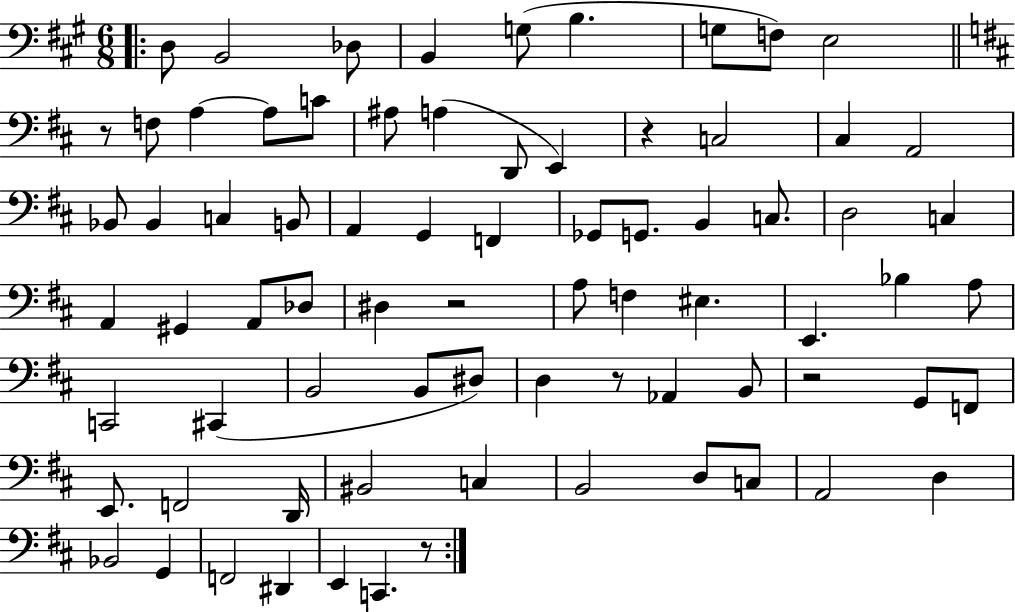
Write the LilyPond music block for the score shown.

{
  \clef bass
  \numericTimeSignature
  \time 6/8
  \key a \major
  \repeat volta 2 { \bar ".|:" d8 b,2 des8 | b,4 g8( b4. | g8 f8) e2 | \bar "||" \break \key b \minor r8 f8 a4~ a8 c'8 | ais8 a4( d,8 e,4) | r4 c2 | cis4 a,2 | \break bes,8 bes,4 c4 b,8 | a,4 g,4 f,4 | ges,8 g,8. b,4 c8. | d2 c4 | \break a,4 gis,4 a,8 des8 | dis4 r2 | a8 f4 eis4. | e,4. bes4 a8 | \break c,2 cis,4( | b,2 b,8 dis8) | d4 r8 aes,4 b,8 | r2 g,8 f,8 | \break e,8. f,2 d,16 | bis,2 c4 | b,2 d8 c8 | a,2 d4 | \break bes,2 g,4 | f,2 dis,4 | e,4 c,4. r8 | }
}